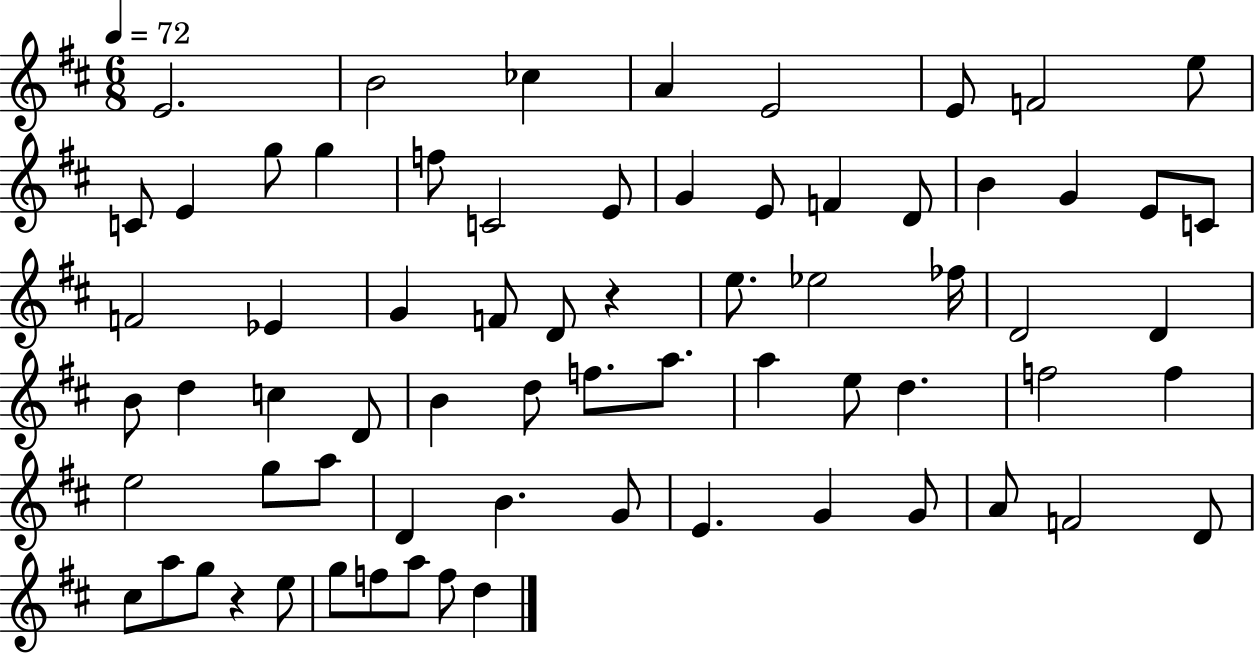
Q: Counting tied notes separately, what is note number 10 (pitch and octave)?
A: E4